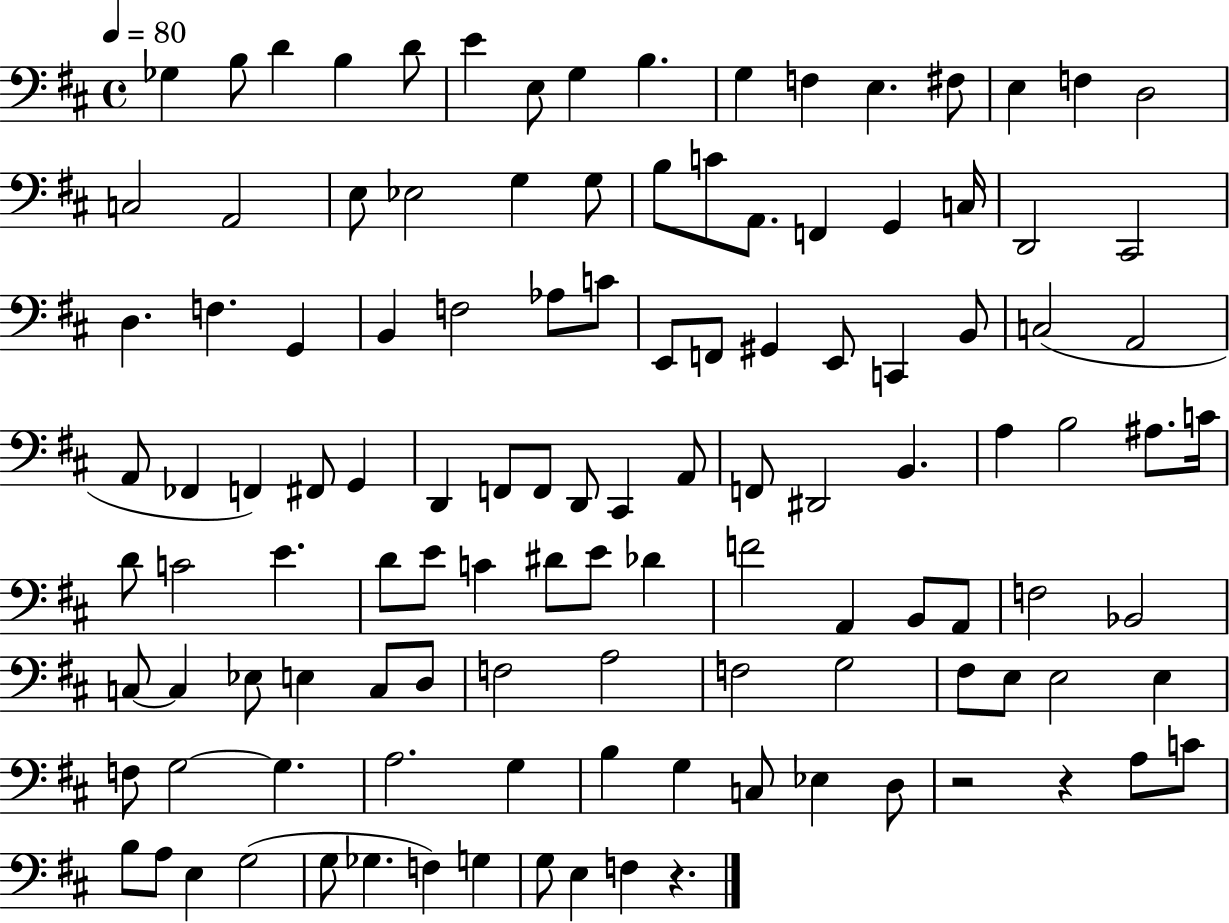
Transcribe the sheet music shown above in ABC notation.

X:1
T:
M:C
L:1/8
Q:1/4=80
K:D clef=bass
_G,2 B, D2 B,2 D | E2 E, G,2 B,3 | G,2 =F,2 E,3 ^F, | E,2 =F,2 D,4 |
=C,4 A,,4 | E, _E,4 G,2 G, | B, =C A,,3/2 =F,,2 G,,2 =C,/2 | D,,4 C,,4 |
D,3 =F,3 G,,2 | B,,2 =F,4 _A, =C | E,, =F,, ^G,,2 E,, =C,,2 B,, | (=C,4 A,,4 |
A,, _F,,2 =F,,2) ^F,, G,,2 | D,,2 =F,, =F,, D,, C,,2 A,, | =F,, ^D,,4 B,,3 | A,2 B,4 ^A,3/2 =C/2 |
D =C4 E3 | D E =C2 ^D E _D2 | =F4 A,,2 B,, A,, | =F,4 _B,,4 |
=C,- =C,2 _E, =E,2 =C, D, | =F,4 A,4 | =F,4 G,4 | F, E, E,4 E,2 |
=F, G,4- G,3 | A,6 G,2 | B,2 G,2 =C, _E,2 D, | z4 z2 A, =C |
B, A, E,2 (G,4 | G, _G,3 =F,2) =G,2 | G, E,2 =F,2 z3 |]